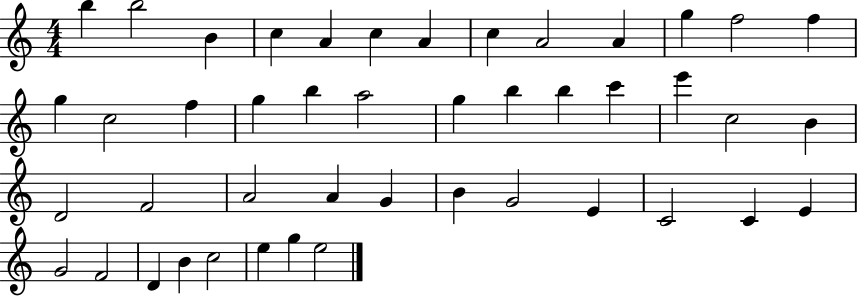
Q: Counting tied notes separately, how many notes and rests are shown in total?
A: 45